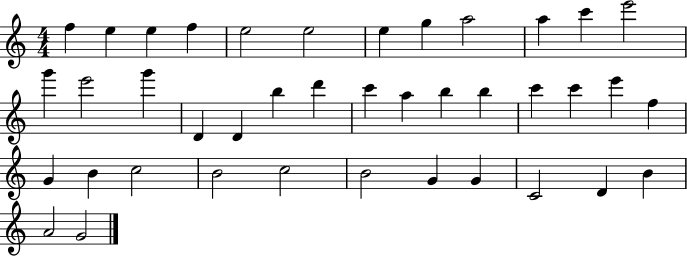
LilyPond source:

{
  \clef treble
  \numericTimeSignature
  \time 4/4
  \key c \major
  f''4 e''4 e''4 f''4 | e''2 e''2 | e''4 g''4 a''2 | a''4 c'''4 e'''2 | \break g'''4 e'''2 g'''4 | d'4 d'4 b''4 d'''4 | c'''4 a''4 b''4 b''4 | c'''4 c'''4 e'''4 f''4 | \break g'4 b'4 c''2 | b'2 c''2 | b'2 g'4 g'4 | c'2 d'4 b'4 | \break a'2 g'2 | \bar "|."
}